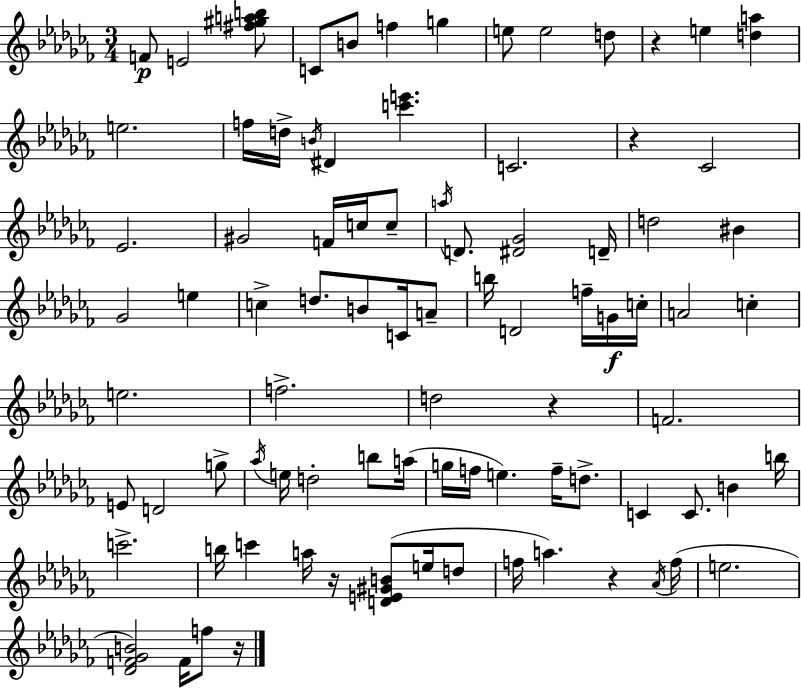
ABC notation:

X:1
T:
M:3/4
L:1/8
K:Abm
!p!=F =E4 [^f^g=a=b] | =C =B =f2 =g2 | =e =e4 =d | z2 =e2 [=d=a]2 |
=e6 | =f/2 !accent!=d/2 {/=B/2} ^D2 [=c'=e']3 | =C6 | z2 C4 |
E6 | ^G4 =F/2 =c/2 !tenuto!=c | {/=a/2} =D3/2 [^DG]4 !tenuto!=D/2 | =d4 ^B2 |
G4 =e2 | !accent!=c2 =d3/2 =B =C/2 !tenuto!=A | =b/2 =D4 !tenuto!=f/2 !f!=G/2 .=c/2 | =A4 .=c2 |
=e6 | !accent!=f6 | =d4 z2 | =F6 |
=E =D4 !accent!=g | {/a/2} =e/2 .=d4 =b (=a/2 | =g/2 =f/2 =e3) !tenuto!=f/2 !accent!=d3/2 | =C2 =C3/2 =B2 =b/2 |
!accent!=c'6 | =b/2 =c'2 =a/2 z/2 ([=D=E^G=B] =e/2 =d | =f/2 =a3) z2 {/_A/2} (=f/2 | =e6 |
[D=FG=B]4) =F/2 =f z/2 |]